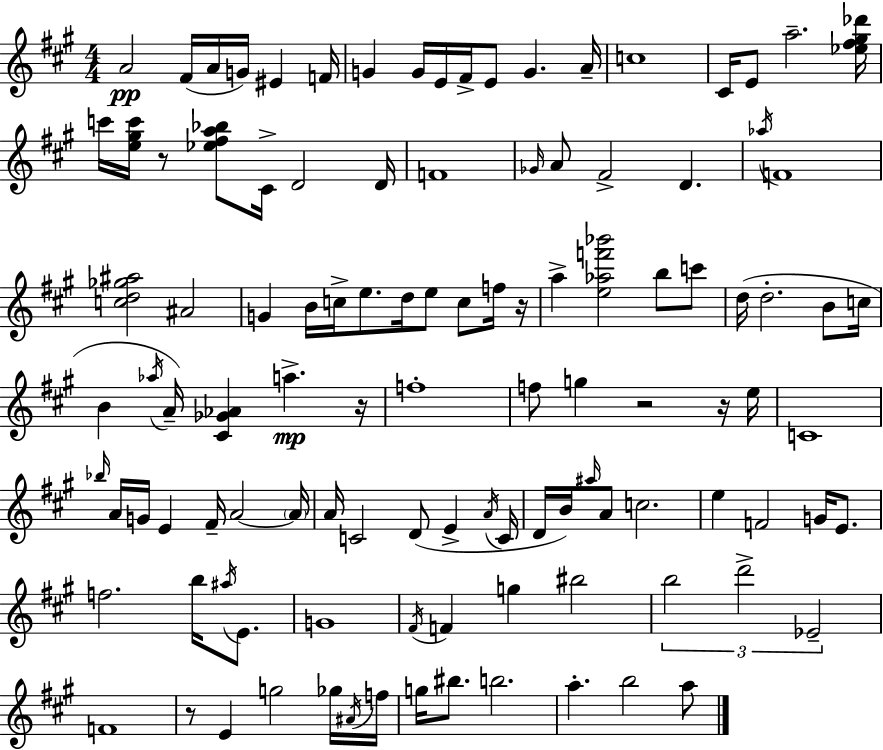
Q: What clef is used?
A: treble